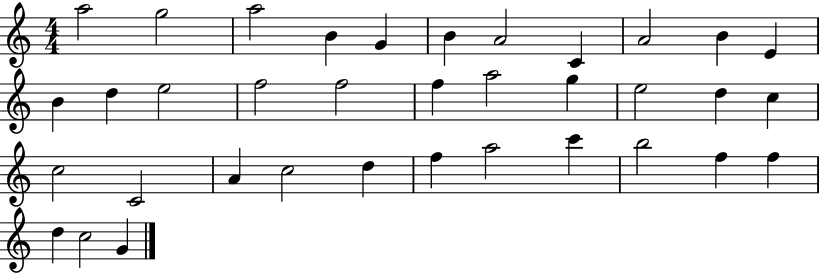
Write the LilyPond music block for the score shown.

{
  \clef treble
  \numericTimeSignature
  \time 4/4
  \key c \major
  a''2 g''2 | a''2 b'4 g'4 | b'4 a'2 c'4 | a'2 b'4 e'4 | \break b'4 d''4 e''2 | f''2 f''2 | f''4 a''2 g''4 | e''2 d''4 c''4 | \break c''2 c'2 | a'4 c''2 d''4 | f''4 a''2 c'''4 | b''2 f''4 f''4 | \break d''4 c''2 g'4 | \bar "|."
}